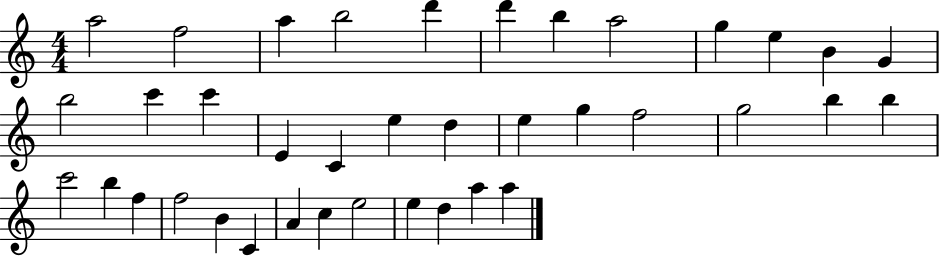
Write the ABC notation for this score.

X:1
T:
M:4/4
L:1/8
K:C
a4 f4 | a2 b4 d'2 | d'2 b2 a4 | g2 e2 B2 G2 |
b4 c'2 c'2 | E2 C2 e2 d2 | e2 g2 f4 | g4 b2 b2 |
c'4 b2 f2 | f4 B2 C2 | A2 c2 e4 | e2 d2 a2 a2 |]